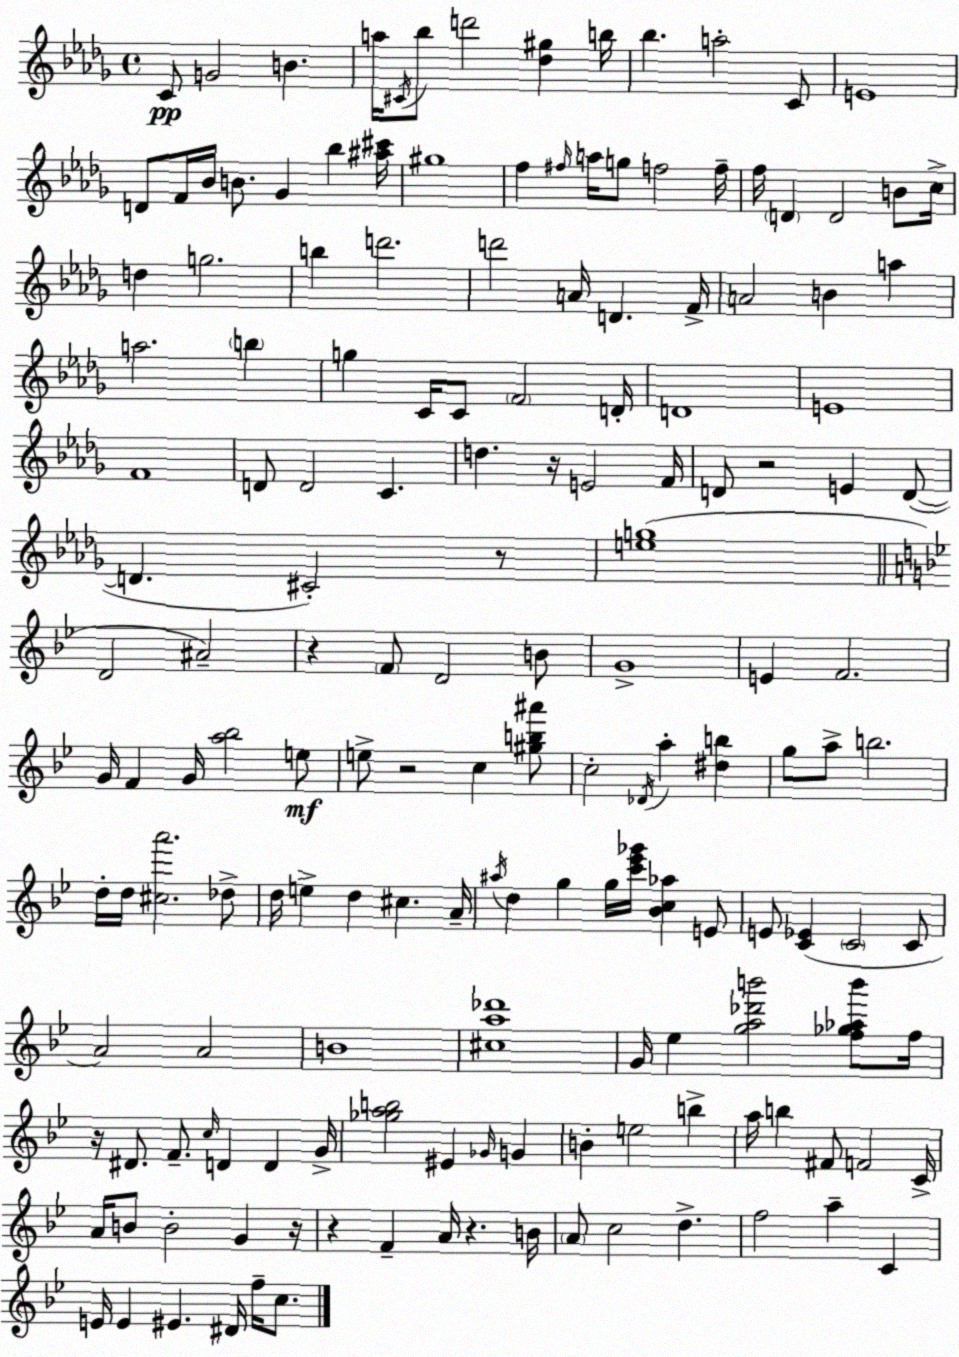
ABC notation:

X:1
T:
M:C
L:1/8
K:Bbm
!pp!C =G4 =B3 | =a/2 {/^C/2} b =d'4 [_d^g]2 =b/2 | b3 .=a4 C | =E8 |
=D F/2 B/2 =B3/2 G2 _b2 [^a^c']/2 | ^g8 | f2 {^f/2} =a/2 =g =f4 !tenuto!=f/2 | f/2 =D2 =D4 =B !accent!c/2 |
=d2 =g6 | =b2 =d'6 | =d'4 =A/2 =D3 !accent!F/2 | =A4 =B2 =a2 |
=a6 =b2 | =g2 C/2 C F4 .=D/2 | =D8 | =E8 |
F8 | =D =D4 C3 | =d3 z/2 =E4 F/2 | =D z4 =E2 (=D- |
=D3 .^C4) z | ([=e=g]8 ||
K:Bb
D4 !tenuto!^A4) | z2 F D4 =B | !accent!G8 | =E2 F6 |
G/2 F2 G/2 [ab]4 !mf!=e | !accent!=e z4 c2 [^g=b^a'] | .c4 {/_D/2} .a2 [^d=b]2 | g !accent!a =b6 |
.d/2 d/2 [^ca']6 !accent!_d | d/2 !accent!=e2 d2 ^c3 !tenuto!A/2 | {/^a/2} d2 g2 g/2 [c'e'_g']/2 [Bc_a]2 =E | =E ([C_E]2 C4 C |
A4) A4 | =B8 | [^ca_d']8 | G/2 e2 [ga_d'=b']4 [f_g_a=b'] f/2 |
z/2 ^D3/2 !tenuto!F3/2 {c/2} =D2 =D2 !accent!G/2 | [_ga=b]4 ^E2 {_G/2} =G2 | .=B2 =e4 !accent!=b2 | a/2 =b2 ^F =F4 !accent!C/2 |
A/2 =B .=B4 G2 z/2 | z2 !tenuto!F2 A/2 z3 =B/2 | A c4 !accent!d3 | f4 !tenuto!a2 C2 |
=E/2 =E2 ^E3 ^D/2 !tenuto!f/2 c3/2 |]